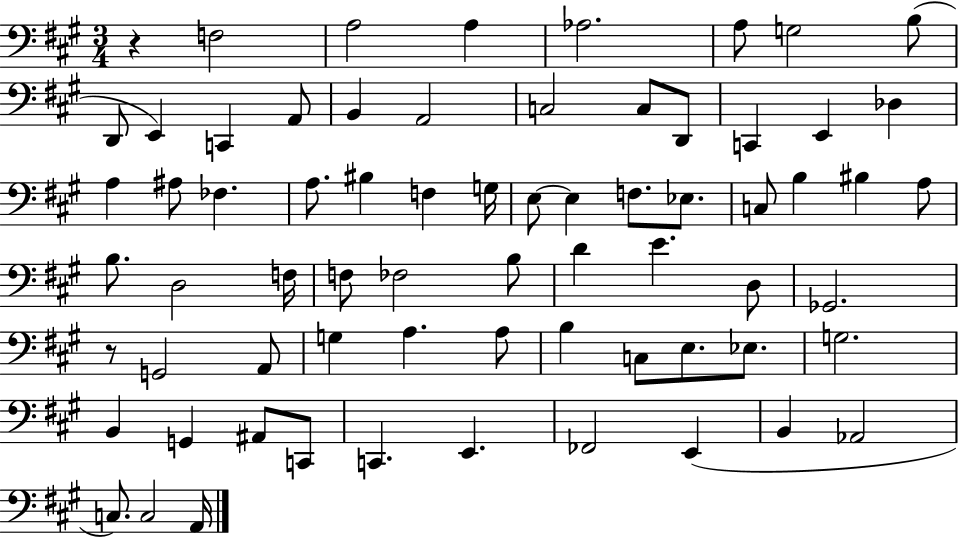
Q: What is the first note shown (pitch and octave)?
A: F3